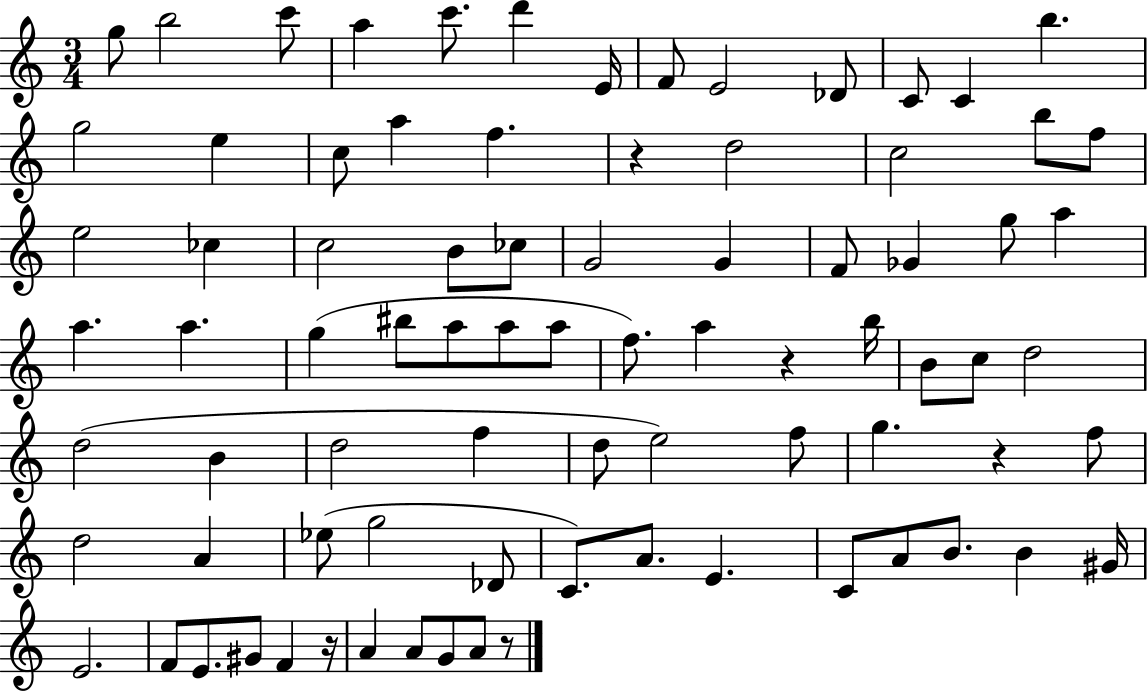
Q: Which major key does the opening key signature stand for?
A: C major